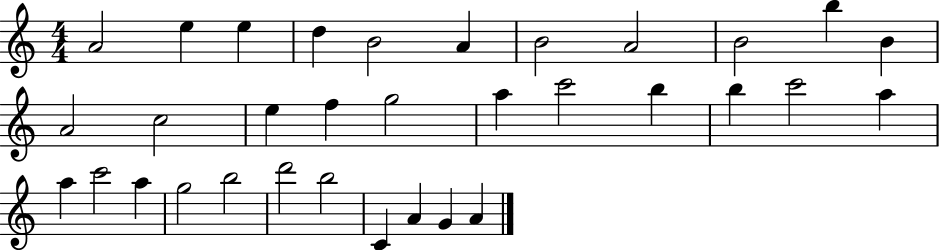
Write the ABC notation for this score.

X:1
T:
M:4/4
L:1/8
K:C
A4 e2 e2 | d2 B4 A2 | B4 A4 | B4 b2 B2 |
A4 c4 | e2 f2 g4 | a2 c'4 b2 | b2 c'4 a2 |
a2 c'4 a2 | g4 b4 | d'4 b4 | C2 A2 G2 A2 |]